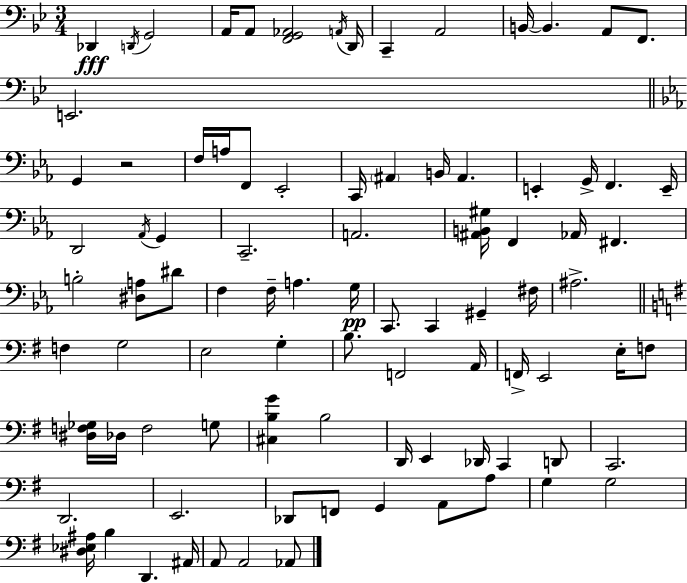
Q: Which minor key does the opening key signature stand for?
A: G minor